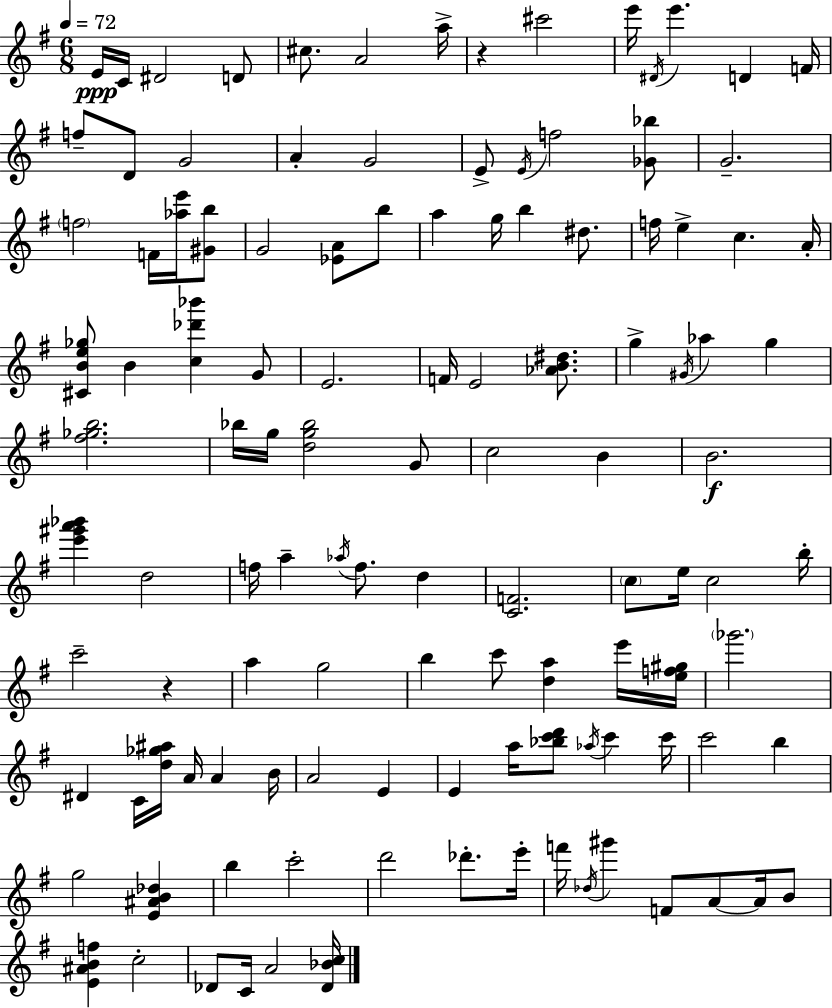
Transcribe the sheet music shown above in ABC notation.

X:1
T:
M:6/8
L:1/8
Q:1/4=72
K:G
!ppp!E/2 C/2 ^D4 =D | ^c3/2 A4 !accent!a/2 | z2 ^c'4 | e'/2 {/^D/2} e'3 =D2 =F/2 |
!tenuto!=f D G4 | .A2 G4 | !accent!E {/E/2} =f4 [_G_b] | !tenuto!G6 |
=f4 =F/2 [_ae']/2 [^Gb] | G4 [_EA] b | a2 g/2 b2 ^d3/2 | =f/2 !accent!e2 c3 .A/2 |
[^CBe_g] B2 [=c_d'_b']2 =G | E6 | =F/2 E4 [_AB^d]3/2 | !accent!g2 {/^G/2} _a2 =g2 |
[f_gb]6 | _b/2 g/2 [dg_b]4 G | c4 B2 | !f!B6 |
[e'^g'a'_b']2 d4 | =f/2 !tenuto!a2 {/_a/2} =f3/2 d2 | [C=F]6 | c e/2 c4 .b/2 |
!tenuto!c'4 z2 | a2 g4 | b2 c' [da]2 e'/2 [e=f^g]/2 | _g'6 |
^D2 C/2 [=d_g^a]/2 =A/2 =A2 B/2 | A4 E2 | E2 a/2 [_bc'd'] {/_a/2} c'2 c'/2 | c'4 b2 |
g4 [E^AB_d]2 | b2 .c'4 | d'4 ._d'3/2 .e'/2 | =f'/2 {/_d/2} ^g'2 =F A- A/2 B |
[E^AB=f]2 .c4 | _D C/2 A4 [_D_Bc]/2 |]